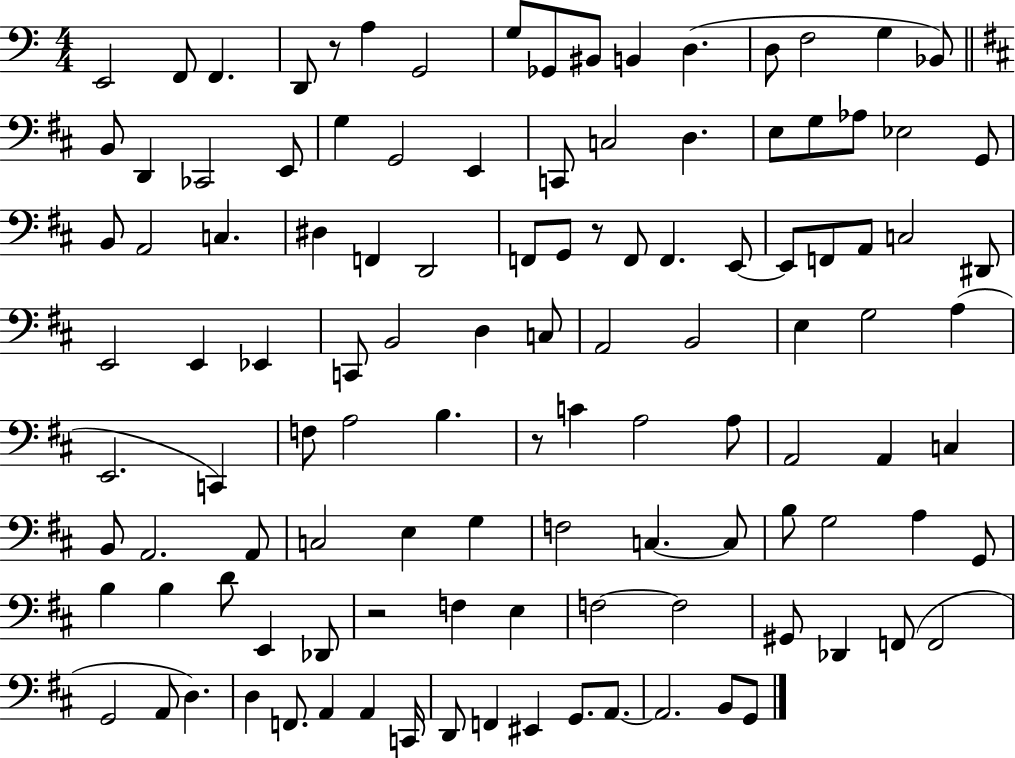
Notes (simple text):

E2/h F2/e F2/q. D2/e R/e A3/q G2/h G3/e Gb2/e B#2/e B2/q D3/q. D3/e F3/h G3/q Bb2/e B2/e D2/q Cb2/h E2/e G3/q G2/h E2/q C2/e C3/h D3/q. E3/e G3/e Ab3/e Eb3/h G2/e B2/e A2/h C3/q. D#3/q F2/q D2/h F2/e G2/e R/e F2/e F2/q. E2/e E2/e F2/e A2/e C3/h D#2/e E2/h E2/q Eb2/q C2/e B2/h D3/q C3/e A2/h B2/h E3/q G3/h A3/q E2/h. C2/q F3/e A3/h B3/q. R/e C4/q A3/h A3/e A2/h A2/q C3/q B2/e A2/h. A2/e C3/h E3/q G3/q F3/h C3/q. C3/e B3/e G3/h A3/q G2/e B3/q B3/q D4/e E2/q Db2/e R/h F3/q E3/q F3/h F3/h G#2/e Db2/q F2/e F2/h G2/h A2/e D3/q. D3/q F2/e. A2/q A2/q C2/s D2/e F2/q E#2/q G2/e. A2/e. A2/h. B2/e G2/e